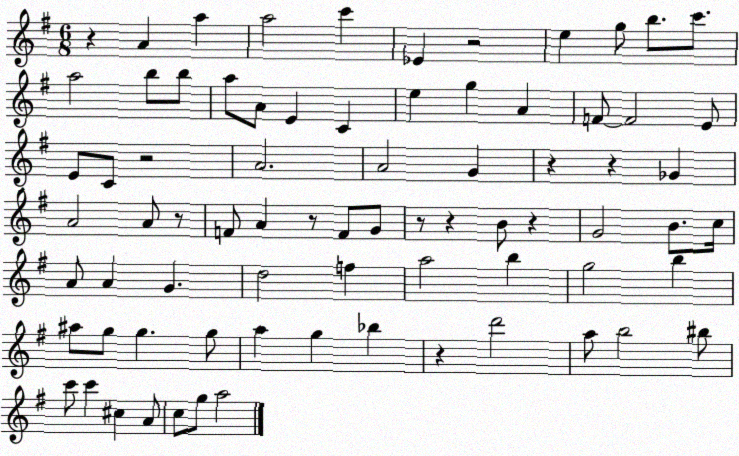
X:1
T:
M:6/8
L:1/8
K:G
z2 A2 a2 | a4 c'2 | _E2 z4 | e2 g b3/2 c'3/2 |
a4 b b | a A E2 C2 | e2 g2 A2 | =F- =F4 E |
E C z4 | A6 | A4 G2 | z2 z2 _G2 |
A4 A z | =F A2 z =F G | z z2 B z2 | G4 B3/2 c/2 |
A A2 G3 | d4 =f2 | a4 b2 | g4 b2 |
^a g g3 g | a2 g2 _b2 | z2 d'4 | a b4 ^b |
c' c'2 ^c2 A | c g a4 |]